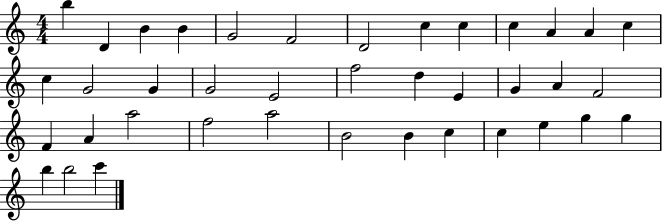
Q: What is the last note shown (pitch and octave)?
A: C6